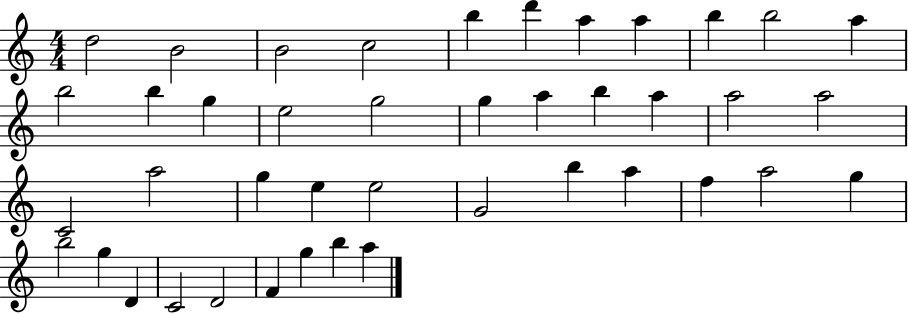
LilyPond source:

{
  \clef treble
  \numericTimeSignature
  \time 4/4
  \key c \major
  d''2 b'2 | b'2 c''2 | b''4 d'''4 a''4 a''4 | b''4 b''2 a''4 | \break b''2 b''4 g''4 | e''2 g''2 | g''4 a''4 b''4 a''4 | a''2 a''2 | \break c'2 a''2 | g''4 e''4 e''2 | g'2 b''4 a''4 | f''4 a''2 g''4 | \break b''2 g''4 d'4 | c'2 d'2 | f'4 g''4 b''4 a''4 | \bar "|."
}